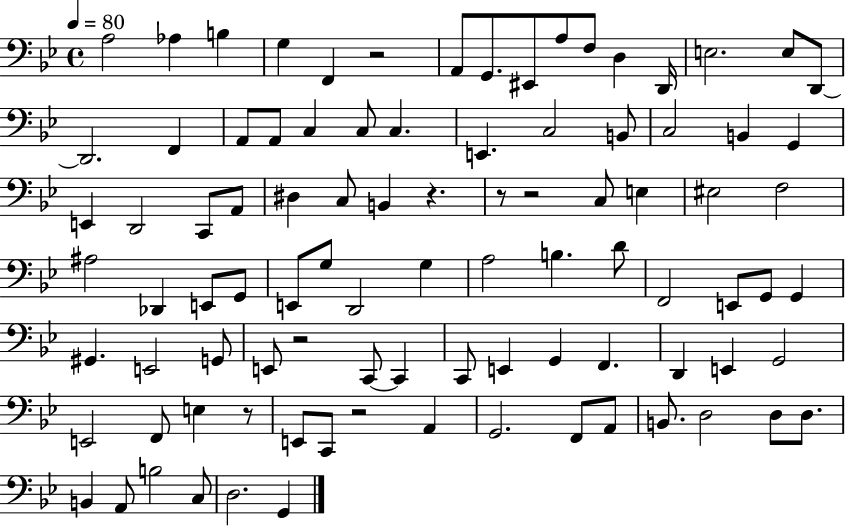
A3/h Ab3/q B3/q G3/q F2/q R/h A2/e G2/e. E#2/e A3/e F3/e D3/q D2/s E3/h. E3/e D2/e D2/h. F2/q A2/e A2/e C3/q C3/e C3/q. E2/q. C3/h B2/e C3/h B2/q G2/q E2/q D2/h C2/e A2/e D#3/q C3/e B2/q R/q. R/e R/h C3/e E3/q E#3/h F3/h A#3/h Db2/q E2/e G2/e E2/e G3/e D2/h G3/q A3/h B3/q. D4/e F2/h E2/e G2/e G2/q G#2/q. E2/h G2/e E2/e R/h C2/e C2/q C2/e E2/q G2/q F2/q. D2/q E2/q G2/h E2/h F2/e E3/q R/e E2/e C2/e R/h A2/q G2/h. F2/e A2/e B2/e. D3/h D3/e D3/e. B2/q A2/e B3/h C3/e D3/h. G2/q